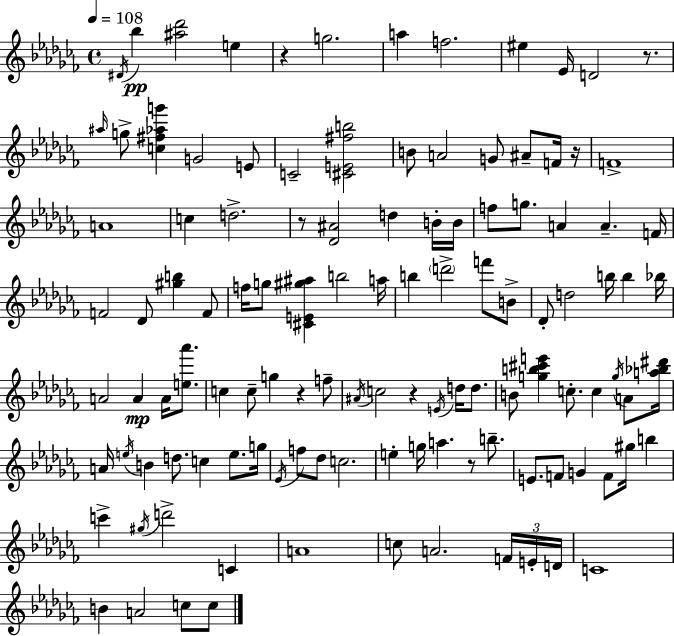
X:1
T:
M:C
L:1/8
Q:1/4=108
K:Abm
{/^D/2} !pp!b2 [^a_d']4 =e2 | z2 =g6 | =a2 =f6 | ^e2 _E/2 =D4 z3/2 |
{^a/2} !accent!=g [=c^f_a=g']2 =G4 =E | !tenuto!=C4 [^C=E^f=b]4 | =B =A4 =G !tenuto!^A =F/2 z/2 | !accent!=F8 |
=A8 | =c2 !accent!=d6 | z [D^A]4 =d2 .=B/2 =B/2 | =f =g3/2 =A2 !tenuto!=A3 =F/2 |
=F4 D [^g=b]2 =F | =f/2 =g [^C=E^g^a]2 =b4 =a/2 | =b2 !accent!=d'4 =f' !accent!=B | .D =d4 =b/2 =b2 _b/2 |
=A4 !mp!=A2 =A/2 [=e_a']3/2 | =c2 !tenuto!=c =g2 z2 !tenuto!=f | {/^A/2} =c4 z2 {/=E/2} =d/2 =d3/2 | =B [=g=b^c'=e']2 .=c3/2 =c2 {/=g/2} =A [=a_b^d']/2 |
=A/2 {/=e/2} =B2 =d3/2 =c2 =e3/2 =g/2 | {/E/2} =f d =c6 | .=e2 =g/2 =a3 z !tenuto!=b3/2 | =E3/2 =F =G2 =F ^g/2 =b2 |
!accent!=c'2 {/^g/2} !accent!=d'4 =C2 | =A8 | =c =A6 (3=F/2 .=E/2 =D/2 | =C8 |
=B2 =A4 =c =c |]